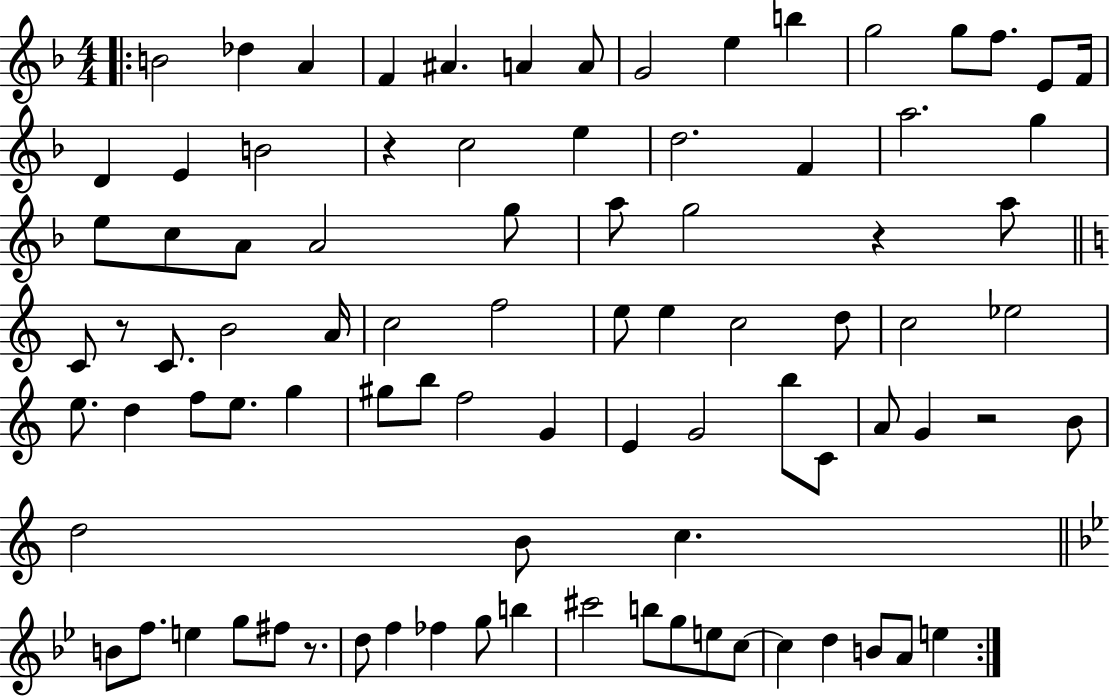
X:1
T:
M:4/4
L:1/8
K:F
|: =B4 _d2 A2 | F2 ^A3 =A2 =A | G4 e2 =b2 | g4 g f3/2 E F/2 |
D2 E2 =B4 | z2 c4 e2 | d6 F2 | a6 g2 |
e c A A4 g | a g4 z2 a ||
K:Am
C z C3/2 B4 A/2 | c4 f4 | e e2 c4 d | c4 _e4 |
e3/2 d2 f e3/2 g2 | ^g b f4 =G2 | E2 G4 b C | A G2 z4 B |
d4 B c3 ||
K:Bb
=B f3/2 =e2 g ^f z3/2 | d f2 _f2 g =b2 | ^c'4 =b g =e =c- | c2 d2 =B A =e2 :|